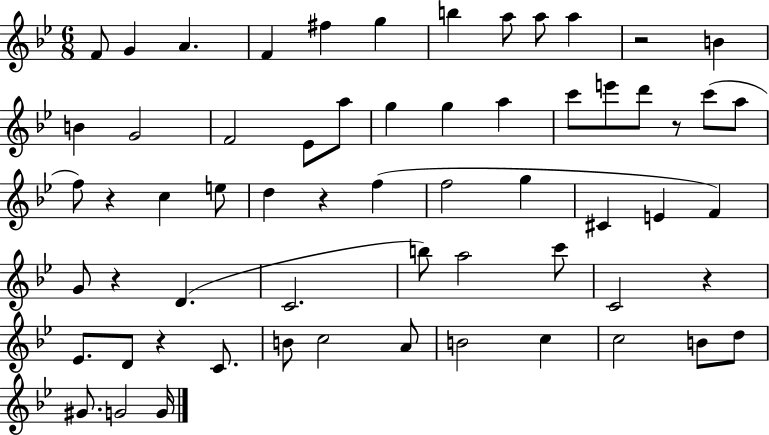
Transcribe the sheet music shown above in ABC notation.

X:1
T:
M:6/8
L:1/8
K:Bb
F G2 A3 | F2 ^f2 g2 | =b2 a a a2 | z4 =B2 |
=B2 G4 | F4 E a | g2 g2 a2 | c' =e' d' z (c' a |
f) z2 c2 =e | d2 z2 (f2 | f4 g2 | ^C2 =E2 F2) |
G z2 (D3 | C6 | =b) a4 c' | C4 z2 |
E3/2 D z2 C3/2 | =B c4 A | =B4 c2 | c4 =B d |
^G3/2 =G4 =G/2 |]